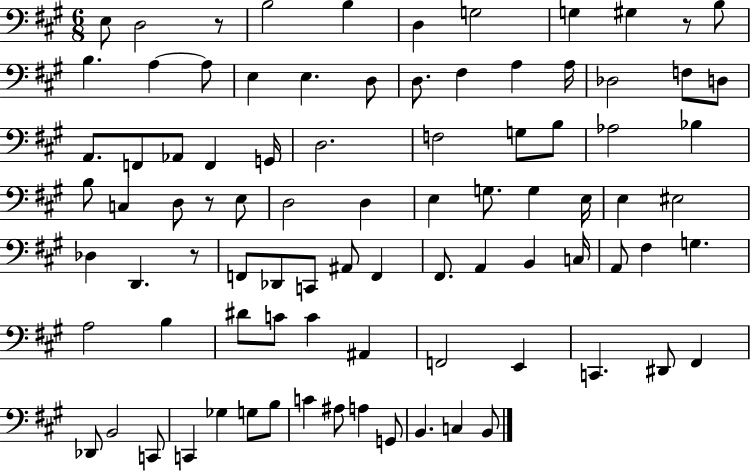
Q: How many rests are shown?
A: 4